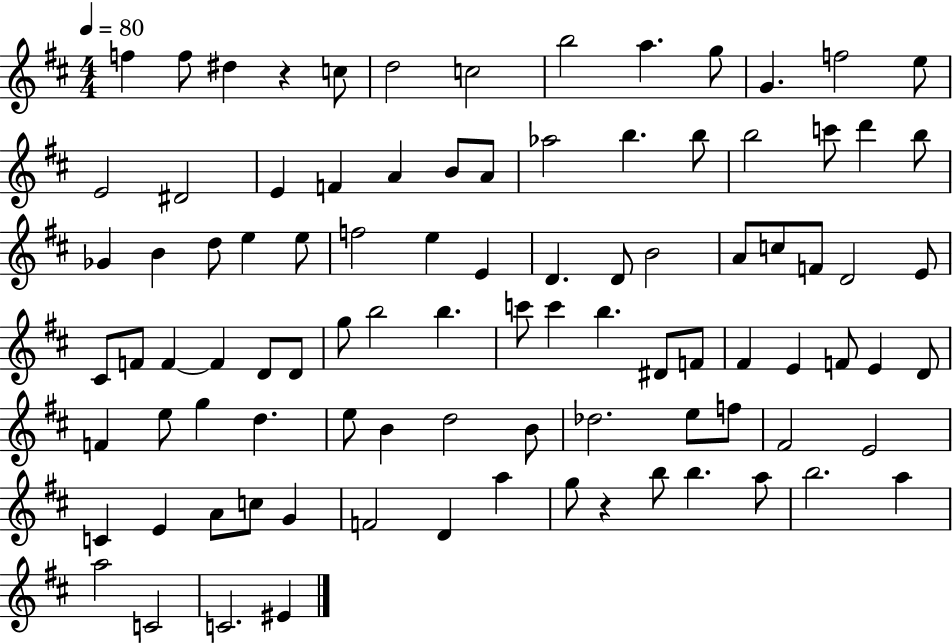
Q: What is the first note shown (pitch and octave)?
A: F5